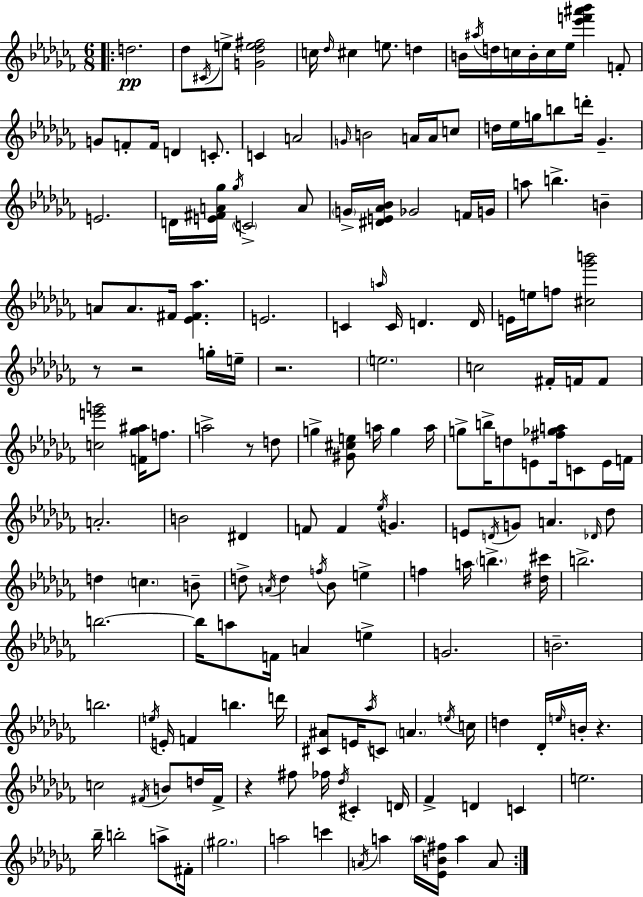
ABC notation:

X:1
T:
M:6/8
L:1/8
K:Abm
|: !pp!=d6 | d {/^C/2} !accent!=e [=Gd=e^f]4 | =c/2 {d/2} ^c2 =e3/2 =d2 | =B/2 {/^a/2} =d/2 =c/2 .=B/2 =c/2 e/2 [e'=f'^a'_b']2 .=F |
=G .=F =F/2 =D2 .=C3/2 | =C2 =A4 | {=G/2} =B4 =A/2 =A/2 =c | =d/2 e/2 =g/2 =b .=d'/2 !tenuto!_G3 |
=E6 | =D/2 [=E^F=Ag]/2 {/g/2} !accent!=C4 =A | !accent!=G/2 [^D=EAB]/2 _G4 =F/2 =G/2 | =a !accent!=b3 !tenuto!=B2 |
=A =A3/2 ^F/2 [E^F_a]3 | =E6 | =C2 {=a/2} =C/2 =D3 =D/2 | =E/2 =e/2 =f [^cg'=b']4 |
z z4 .=g/2 !tenuto!=e/2 | z6 | =e6 | =c4 .^F/2 =F/2 =F |
[=c=e'=g']4 [=F_g^a]/2 =f3/2 | !accent!=a4 z =d | !accent!=g2 [^G^c=e] =a/2 =g2 =a/2 | !accent!=g !accent!=b/2 =d =E [^f_g=a]/2 =C =E/2 =F/2 |
.=A6 | =B4 ^D2 | =F =F2 {/e/2} =G3 | =E {/=D/2} =G =A3 {_D/2} _d |
=d2 =c3 !tenuto!=B | !accent!=d {/=A/2} =d2 {/=f/2} B !accent!=e2 | =f2 =a/2 !accent!=b3 [^d^c']/2 | !accent!=b6 |
=b6- | =b/2 =a =F/2 =A2 !accent!=e2 | =G6 | !tenuto!=B6 |
=b6 | {/=e/2} .=E/2 =F2 =b3 =d'/2 | [^C^A] =E/2 {/_a/2} =C =A3 {/=e/2} =c/2 | =d2 ._D/2 {=e/2} .=B/2 z3 |
=c4 {/^F/2} =B =d/2 !accent!^F/2 | z2 ^f _f/2 {/d/2} .^C2 =D/2 | !accent!F2 =D2 =C2 | =e6 |
!tenuto!b/2 .=b4 !accent!=a .^F/2 | ^g6 | =a4 =c'2 | {/=A/2} =a2 =a/2 [E=B^f]/2 =a2 =A :|